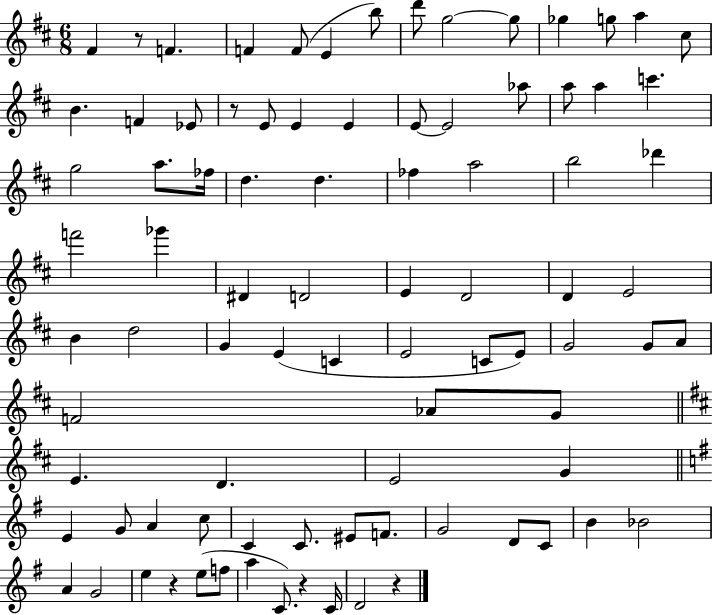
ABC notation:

X:1
T:
M:6/8
L:1/8
K:D
F2 z =F3 | =F2 (=F E2 b) | d' g4- g | _g2 =g a2 c |
B3 =F2 _E | z E E2 E2 | E- E4 _a | a a2 =c'3 |
g4 a3/2 _f/2 | d3 d3 | _f2 a4 | b4 _d'2 |
=f'4 _g'2 | ^D2 =D4 | E2 D4 | D2 E4 |
B2 d4 | G2 (E2 =C2 | E4 =C E) | G4 G A |
=F4 _A G ||
K:Bm
E3 D3 | E4 G2 ||
K:Em
E2 G A2 c | C2 C3/2 ^E =F3/2 | G4 D C | B2 _B4 |
A2 G4 | e2 z2 (e =f | a2 C3/2) z2 C/2 | D4 z2 |]